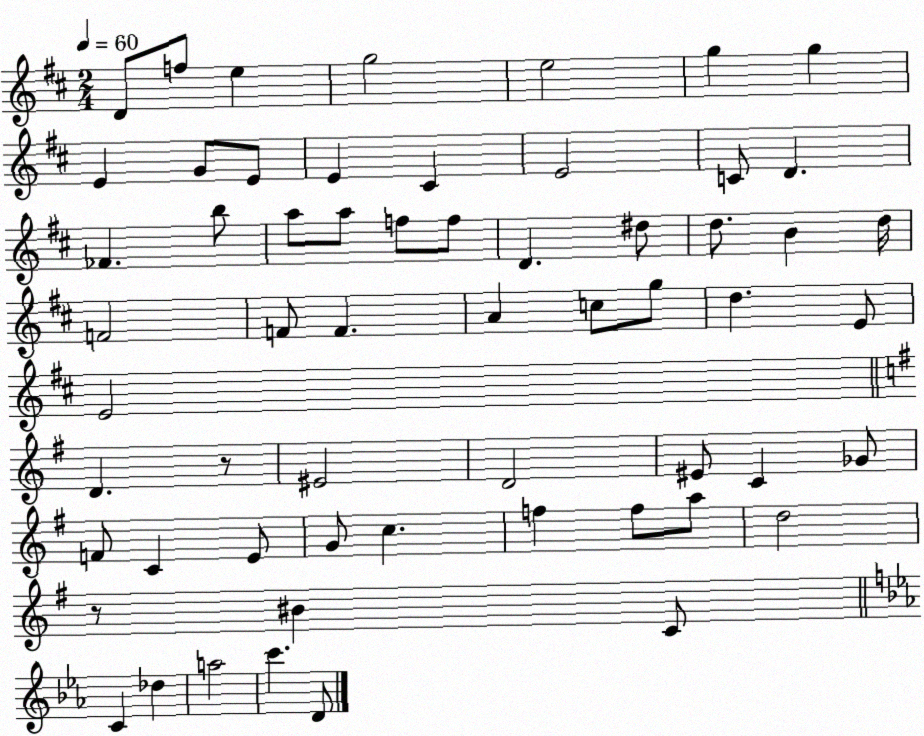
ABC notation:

X:1
T:
M:2/4
L:1/8
Q:1/4=60
K:D
D =f e2 | g4 | e4 | g2 g2 |
E2 G E | E2 C2 | E4 | =C D3 |
_F3 b | a a =f =f | D3 ^d | d3/2 B2 d/2 |
=F4 | =F =F3 | A2 =c g | d3 E |
E4 ||
K:Em
D3 z | ^E4 | D4 | ^E C2 _G |
=F C2 E | G c3 | =f2 =f a | d4 |
z ^B2 C ||
K:Eb
C2 _d2 | =a4 | c'3 D |]